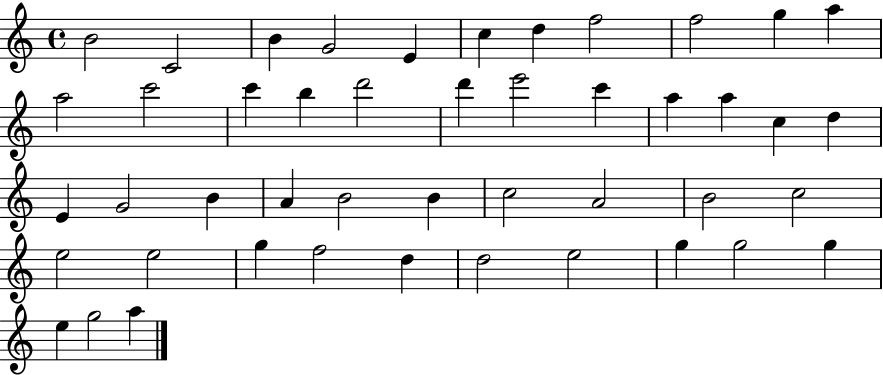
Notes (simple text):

B4/h C4/h B4/q G4/h E4/q C5/q D5/q F5/h F5/h G5/q A5/q A5/h C6/h C6/q B5/q D6/h D6/q E6/h C6/q A5/q A5/q C5/q D5/q E4/q G4/h B4/q A4/q B4/h B4/q C5/h A4/h B4/h C5/h E5/h E5/h G5/q F5/h D5/q D5/h E5/h G5/q G5/h G5/q E5/q G5/h A5/q